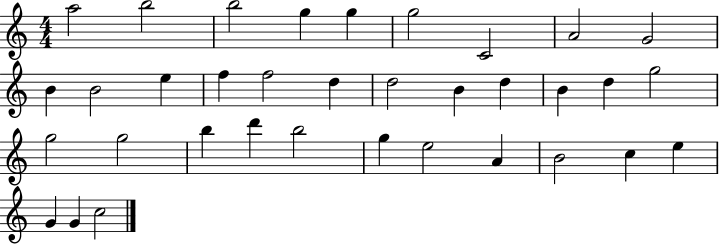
X:1
T:
M:4/4
L:1/8
K:C
a4 b4 | b4 g2 g2 | g4 C4 | A4 G4 |
B2 B4 e2 | f2 f4 d2 | d4 B2 d2 | B2 d2 g4 |
g4 g4 | b2 d'2 b4 | g2 e4 A2 | B4 c2 e2 |
G2 G2 c4 |]